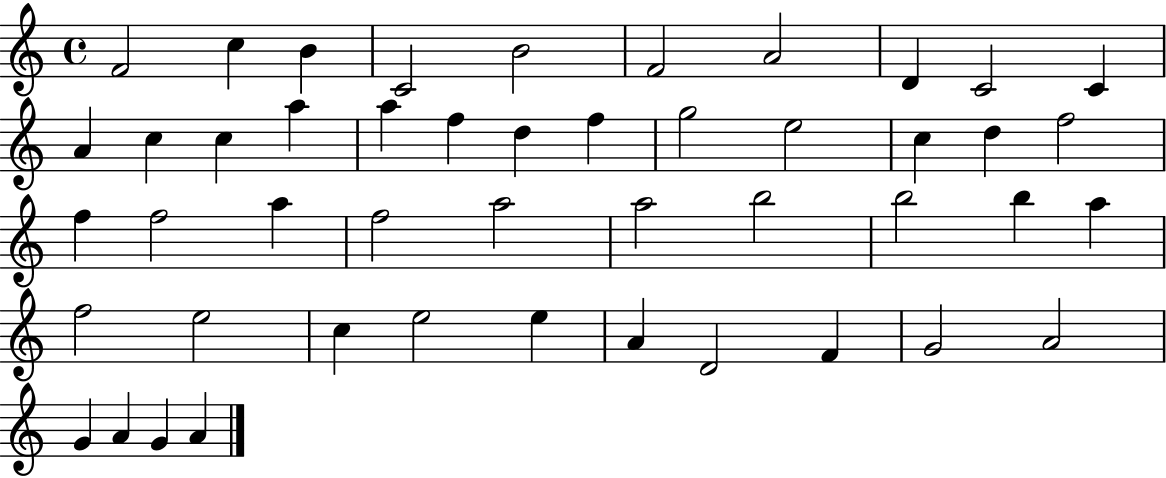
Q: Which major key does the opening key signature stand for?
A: C major